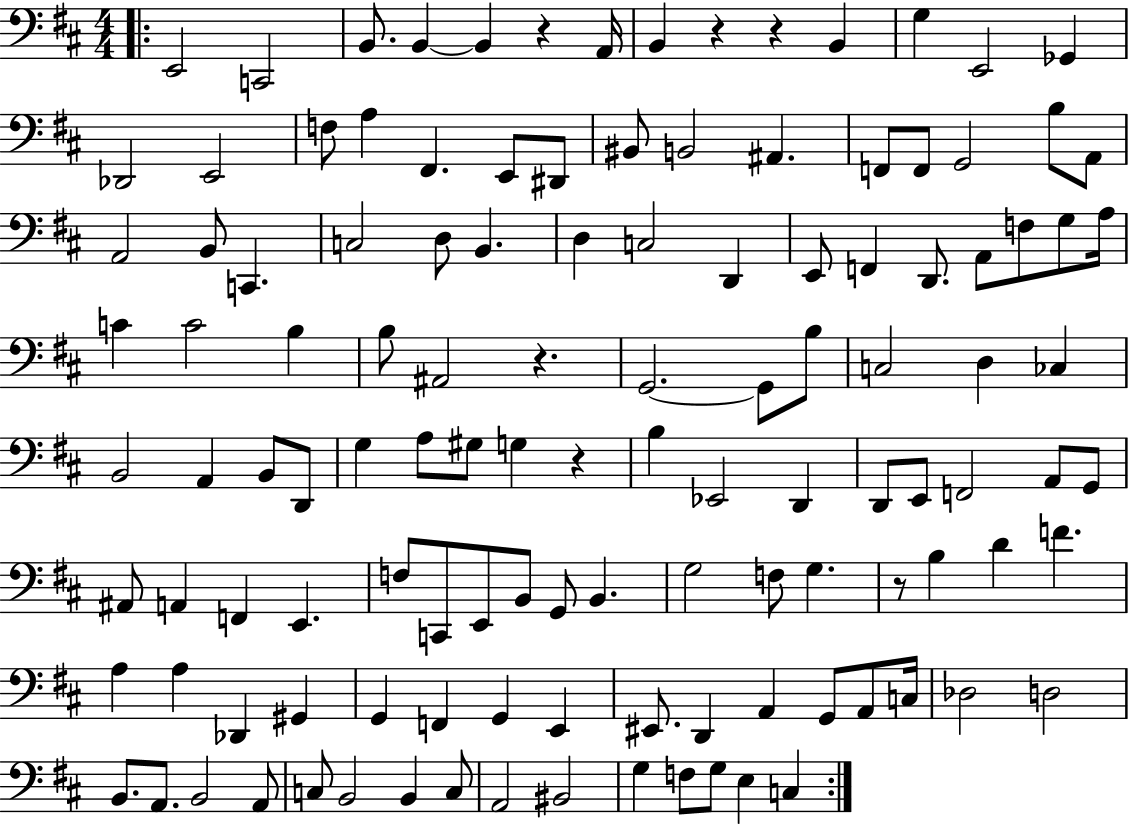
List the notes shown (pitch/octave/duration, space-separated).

E2/h C2/h B2/e. B2/q B2/q R/q A2/s B2/q R/q R/q B2/q G3/q E2/h Gb2/q Db2/h E2/h F3/e A3/q F#2/q. E2/e D#2/e B#2/e B2/h A#2/q. F2/e F2/e G2/h B3/e A2/e A2/h B2/e C2/q. C3/h D3/e B2/q. D3/q C3/h D2/q E2/e F2/q D2/e. A2/e F3/e G3/e A3/s C4/q C4/h B3/q B3/e A#2/h R/q. G2/h. G2/e B3/e C3/h D3/q Cb3/q B2/h A2/q B2/e D2/e G3/q A3/e G#3/e G3/q R/q B3/q Eb2/h D2/q D2/e E2/e F2/h A2/e G2/e A#2/e A2/q F2/q E2/q. F3/e C2/e E2/e B2/e G2/e B2/q. G3/h F3/e G3/q. R/e B3/q D4/q F4/q. A3/q A3/q Db2/q G#2/q G2/q F2/q G2/q E2/q E#2/e. D2/q A2/q G2/e A2/e C3/s Db3/h D3/h B2/e. A2/e. B2/h A2/e C3/e B2/h B2/q C3/e A2/h B#2/h G3/q F3/e G3/e E3/q C3/q